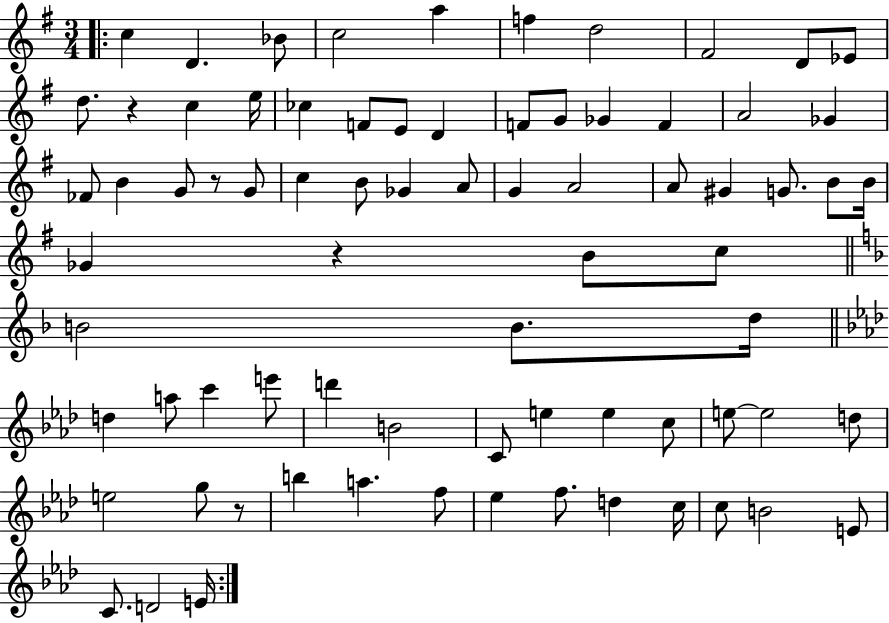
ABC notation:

X:1
T:
M:3/4
L:1/8
K:G
|: c2 D3 _B | c4 a2 | =f2 d4 | F4 D _E |
d3/2 z2 c2 e/2 | _c2 =F E D2 | =F G _G2 =F2 | A4 _G2 |
_F B2 G z G | c2 B _G2 A | G2 A4 | A ^G2 =G3/2 B B/2 |
_G2 z2 B c ||
K:F
=B4 =B3/2 d/2 ||
K:Ab
=d2 =a c'2 =e' | =d'2 =B4 | C =e2 =e2 c | =e- =e4 =d |
=e4 g z | =b2 =a3 f | e2 f3/2 =d2 c/2 | c =B4 =E |
C3/2 =D4 =E/2 :|